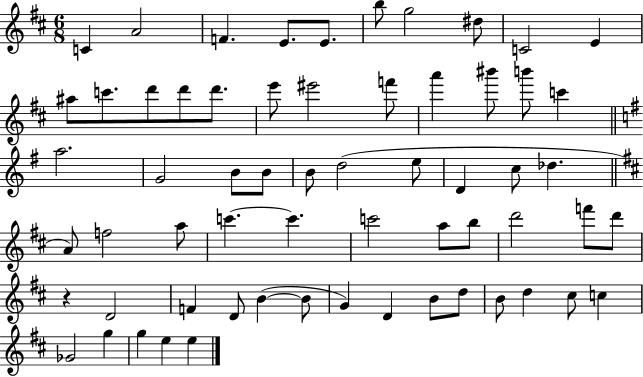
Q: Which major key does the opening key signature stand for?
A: D major